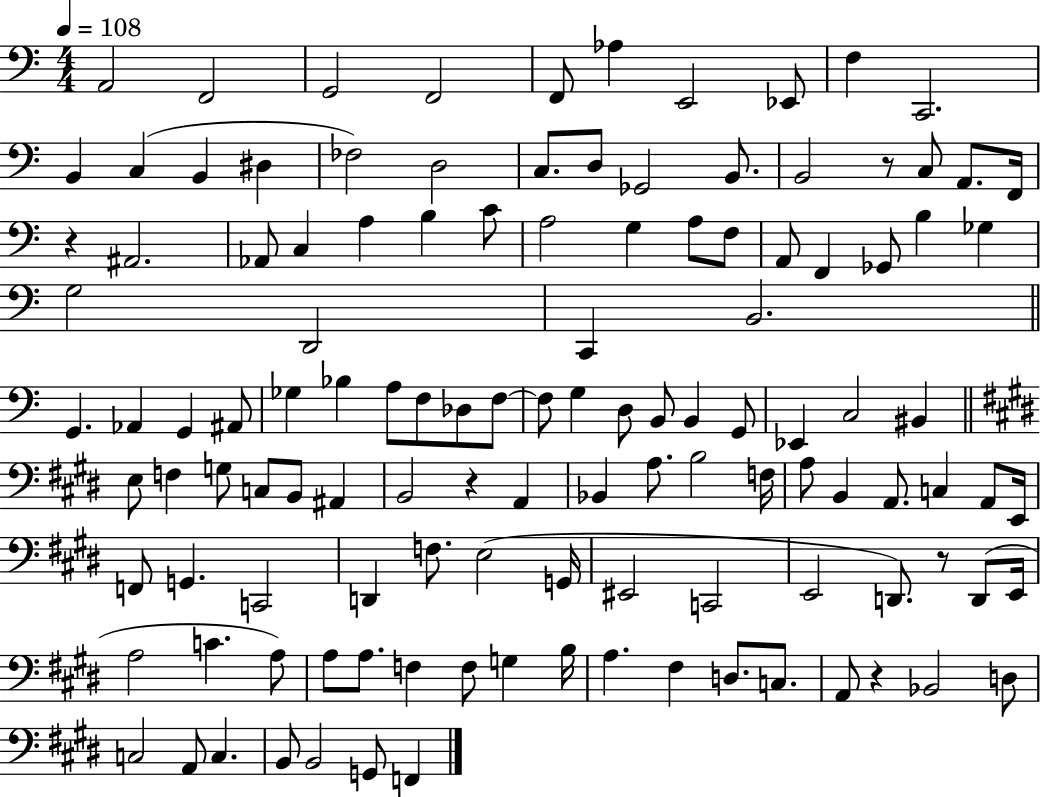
X:1
T:
M:4/4
L:1/8
Q:1/4=108
K:C clef=bass
A,,4 F,,4 | G,,4 F,,4 | F,, _A,2 E,,4 _E,, | F,2 C,,6 |
B,,2 (C,2 B,,2 ^D,2 | _F,4) D,4 | C,3/2 D, _G,,4 B,,3/2 | B,,4 z C, A,,3/2 F,,/2 |
z2 ^A,,6 | _A,, C,2 =A,2 B,2 C | A,4 G,2 A, F, | A,, F,,2 _G,, B,2 _G,2 |
G,4 D,,4 | C,,2 B,,6 ||
K:C clef=bass
G,,3 _A,,2 G,,2 ^A,, | _G,2 _B,2 A, F, _D, F,- | F, G,2 D, B,, B,,2 G,, | _E,,2 C,4 ^B,,2 ||
K:E clef=bass
E, =F,2 =G, =C, B,, ^A,,2 | B,,4 z2 A,,2 | _B,,2 A,3/2 =B,4 =F,/2 | A, B,,2 A,,3/2 =C,2 A,, E,,/2 |
=F,, =G,,3 =C,,4 | =D,,2 =F,3/2 (E,4 =G,,/2 | ^E,,4 =C,,4 | E,,4 =D,,3/2) z (=D,, E,,/2 |
A,4 =C3 A,) | A, A,3/2 =F,2 =F, =G,2 B,/2 | A,3 F,2 =D,3/2 =C,3/2 | A,, z2 _B,,4 =D, |
=C,4 A,, =C,3 | B,, B,,4 =G,, =F,,2 |]